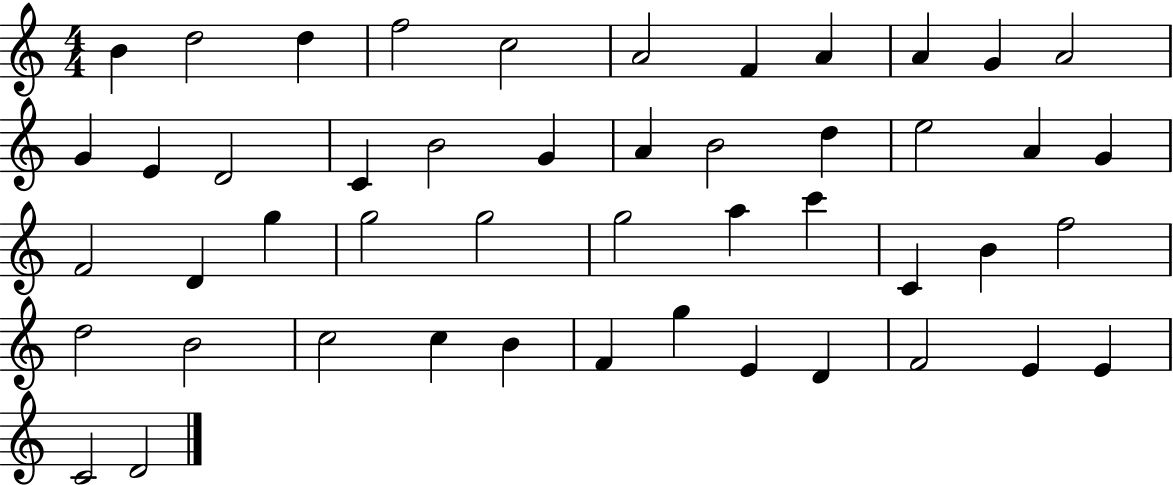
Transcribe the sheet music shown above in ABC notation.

X:1
T:
M:4/4
L:1/8
K:C
B2 d4 d2 | f4 c4 | A4 F2 A2 | A2 G2 A4 |
G2 E2 D4 | C2 B4 G2 | A2 B4 d2 | e4 A2 G2 |
F4 D2 g2 | g4 g4 | g4 a2 c'2 | C2 B2 f4 |
d4 B4 | c4 c2 B2 | F2 g2 E2 D2 | F4 E2 E2 |
C4 D4 |]